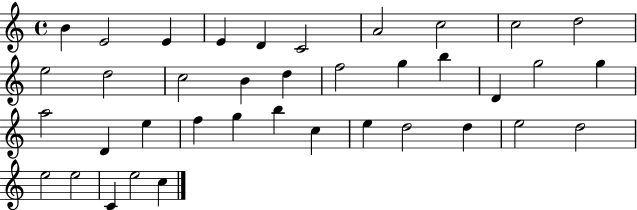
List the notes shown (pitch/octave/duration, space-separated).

B4/q E4/h E4/q E4/q D4/q C4/h A4/h C5/h C5/h D5/h E5/h D5/h C5/h B4/q D5/q F5/h G5/q B5/q D4/q G5/h G5/q A5/h D4/q E5/q F5/q G5/q B5/q C5/q E5/q D5/h D5/q E5/h D5/h E5/h E5/h C4/q E5/h C5/q